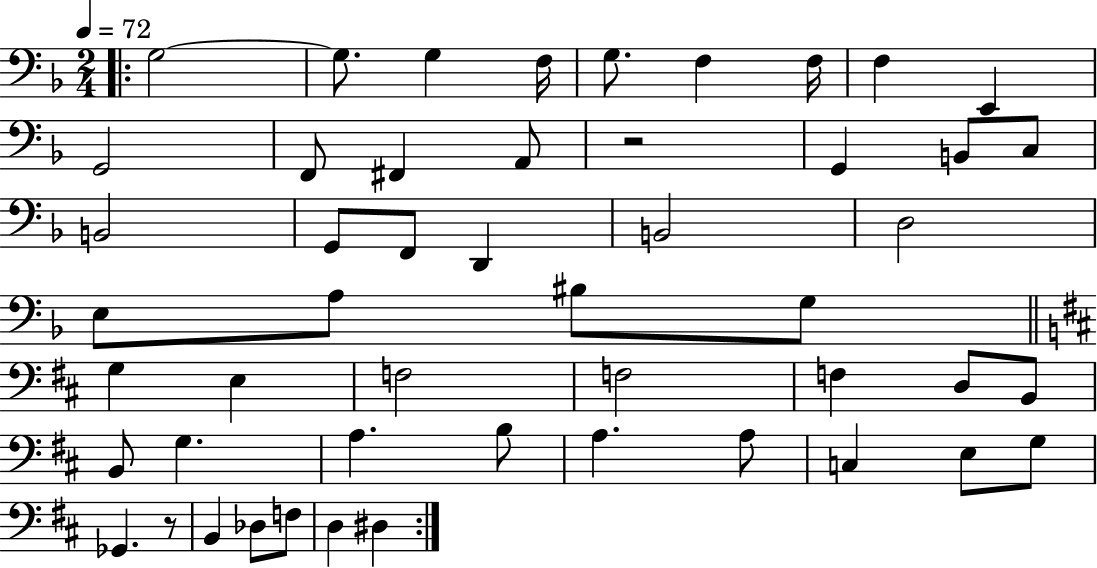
G3/h G3/e. G3/q F3/s G3/e. F3/q F3/s F3/q E2/q G2/h F2/e F#2/q A2/e R/h G2/q B2/e C3/e B2/h G2/e F2/e D2/q B2/h D3/h E3/e A3/e B#3/e G3/e G3/q E3/q F3/h F3/h F3/q D3/e B2/e B2/e G3/q. A3/q. B3/e A3/q. A3/e C3/q E3/e G3/e Gb2/q. R/e B2/q Db3/e F3/e D3/q D#3/q